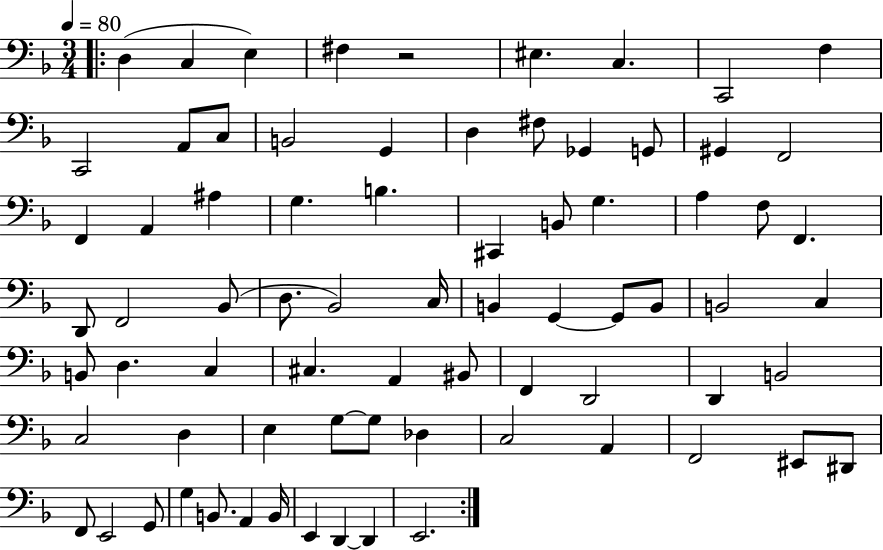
{
  \clef bass
  \numericTimeSignature
  \time 3/4
  \key f \major
  \tempo 4 = 80
  \repeat volta 2 { \bar ".|:" d4( c4 e4) | fis4 r2 | eis4. c4. | c,2 f4 | \break c,2 a,8 c8 | b,2 g,4 | d4 fis8 ges,4 g,8 | gis,4 f,2 | \break f,4 a,4 ais4 | g4. b4. | cis,4 b,8 g4. | a4 f8 f,4. | \break d,8 f,2 bes,8( | d8. bes,2) c16 | b,4 g,4~ g,8 b,8 | b,2 c4 | \break b,8 d4. c4 | cis4. a,4 bis,8 | f,4 d,2 | d,4 b,2 | \break c2 d4 | e4 g8~ g8 des4 | c2 a,4 | f,2 eis,8 dis,8 | \break f,8 e,2 g,8 | g4 b,8. a,4 b,16 | e,4 d,4~ d,4 | e,2. | \break }
}